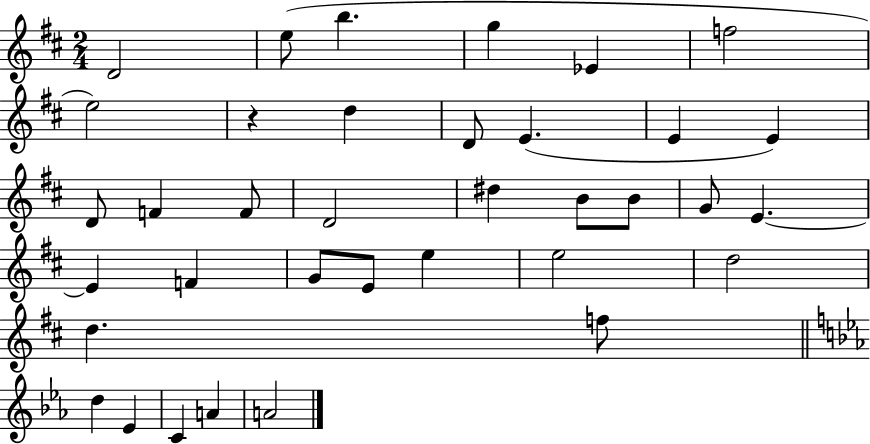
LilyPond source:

{
  \clef treble
  \numericTimeSignature
  \time 2/4
  \key d \major
  d'2 | e''8( b''4. | g''4 ees'4 | f''2 | \break e''2) | r4 d''4 | d'8 e'4.( | e'4 e'4) | \break d'8 f'4 f'8 | d'2 | dis''4 b'8 b'8 | g'8 e'4.~ | \break e'4 f'4 | g'8 e'8 e''4 | e''2 | d''2 | \break d''4. f''8 | \bar "||" \break \key ees \major d''4 ees'4 | c'4 a'4 | a'2 | \bar "|."
}